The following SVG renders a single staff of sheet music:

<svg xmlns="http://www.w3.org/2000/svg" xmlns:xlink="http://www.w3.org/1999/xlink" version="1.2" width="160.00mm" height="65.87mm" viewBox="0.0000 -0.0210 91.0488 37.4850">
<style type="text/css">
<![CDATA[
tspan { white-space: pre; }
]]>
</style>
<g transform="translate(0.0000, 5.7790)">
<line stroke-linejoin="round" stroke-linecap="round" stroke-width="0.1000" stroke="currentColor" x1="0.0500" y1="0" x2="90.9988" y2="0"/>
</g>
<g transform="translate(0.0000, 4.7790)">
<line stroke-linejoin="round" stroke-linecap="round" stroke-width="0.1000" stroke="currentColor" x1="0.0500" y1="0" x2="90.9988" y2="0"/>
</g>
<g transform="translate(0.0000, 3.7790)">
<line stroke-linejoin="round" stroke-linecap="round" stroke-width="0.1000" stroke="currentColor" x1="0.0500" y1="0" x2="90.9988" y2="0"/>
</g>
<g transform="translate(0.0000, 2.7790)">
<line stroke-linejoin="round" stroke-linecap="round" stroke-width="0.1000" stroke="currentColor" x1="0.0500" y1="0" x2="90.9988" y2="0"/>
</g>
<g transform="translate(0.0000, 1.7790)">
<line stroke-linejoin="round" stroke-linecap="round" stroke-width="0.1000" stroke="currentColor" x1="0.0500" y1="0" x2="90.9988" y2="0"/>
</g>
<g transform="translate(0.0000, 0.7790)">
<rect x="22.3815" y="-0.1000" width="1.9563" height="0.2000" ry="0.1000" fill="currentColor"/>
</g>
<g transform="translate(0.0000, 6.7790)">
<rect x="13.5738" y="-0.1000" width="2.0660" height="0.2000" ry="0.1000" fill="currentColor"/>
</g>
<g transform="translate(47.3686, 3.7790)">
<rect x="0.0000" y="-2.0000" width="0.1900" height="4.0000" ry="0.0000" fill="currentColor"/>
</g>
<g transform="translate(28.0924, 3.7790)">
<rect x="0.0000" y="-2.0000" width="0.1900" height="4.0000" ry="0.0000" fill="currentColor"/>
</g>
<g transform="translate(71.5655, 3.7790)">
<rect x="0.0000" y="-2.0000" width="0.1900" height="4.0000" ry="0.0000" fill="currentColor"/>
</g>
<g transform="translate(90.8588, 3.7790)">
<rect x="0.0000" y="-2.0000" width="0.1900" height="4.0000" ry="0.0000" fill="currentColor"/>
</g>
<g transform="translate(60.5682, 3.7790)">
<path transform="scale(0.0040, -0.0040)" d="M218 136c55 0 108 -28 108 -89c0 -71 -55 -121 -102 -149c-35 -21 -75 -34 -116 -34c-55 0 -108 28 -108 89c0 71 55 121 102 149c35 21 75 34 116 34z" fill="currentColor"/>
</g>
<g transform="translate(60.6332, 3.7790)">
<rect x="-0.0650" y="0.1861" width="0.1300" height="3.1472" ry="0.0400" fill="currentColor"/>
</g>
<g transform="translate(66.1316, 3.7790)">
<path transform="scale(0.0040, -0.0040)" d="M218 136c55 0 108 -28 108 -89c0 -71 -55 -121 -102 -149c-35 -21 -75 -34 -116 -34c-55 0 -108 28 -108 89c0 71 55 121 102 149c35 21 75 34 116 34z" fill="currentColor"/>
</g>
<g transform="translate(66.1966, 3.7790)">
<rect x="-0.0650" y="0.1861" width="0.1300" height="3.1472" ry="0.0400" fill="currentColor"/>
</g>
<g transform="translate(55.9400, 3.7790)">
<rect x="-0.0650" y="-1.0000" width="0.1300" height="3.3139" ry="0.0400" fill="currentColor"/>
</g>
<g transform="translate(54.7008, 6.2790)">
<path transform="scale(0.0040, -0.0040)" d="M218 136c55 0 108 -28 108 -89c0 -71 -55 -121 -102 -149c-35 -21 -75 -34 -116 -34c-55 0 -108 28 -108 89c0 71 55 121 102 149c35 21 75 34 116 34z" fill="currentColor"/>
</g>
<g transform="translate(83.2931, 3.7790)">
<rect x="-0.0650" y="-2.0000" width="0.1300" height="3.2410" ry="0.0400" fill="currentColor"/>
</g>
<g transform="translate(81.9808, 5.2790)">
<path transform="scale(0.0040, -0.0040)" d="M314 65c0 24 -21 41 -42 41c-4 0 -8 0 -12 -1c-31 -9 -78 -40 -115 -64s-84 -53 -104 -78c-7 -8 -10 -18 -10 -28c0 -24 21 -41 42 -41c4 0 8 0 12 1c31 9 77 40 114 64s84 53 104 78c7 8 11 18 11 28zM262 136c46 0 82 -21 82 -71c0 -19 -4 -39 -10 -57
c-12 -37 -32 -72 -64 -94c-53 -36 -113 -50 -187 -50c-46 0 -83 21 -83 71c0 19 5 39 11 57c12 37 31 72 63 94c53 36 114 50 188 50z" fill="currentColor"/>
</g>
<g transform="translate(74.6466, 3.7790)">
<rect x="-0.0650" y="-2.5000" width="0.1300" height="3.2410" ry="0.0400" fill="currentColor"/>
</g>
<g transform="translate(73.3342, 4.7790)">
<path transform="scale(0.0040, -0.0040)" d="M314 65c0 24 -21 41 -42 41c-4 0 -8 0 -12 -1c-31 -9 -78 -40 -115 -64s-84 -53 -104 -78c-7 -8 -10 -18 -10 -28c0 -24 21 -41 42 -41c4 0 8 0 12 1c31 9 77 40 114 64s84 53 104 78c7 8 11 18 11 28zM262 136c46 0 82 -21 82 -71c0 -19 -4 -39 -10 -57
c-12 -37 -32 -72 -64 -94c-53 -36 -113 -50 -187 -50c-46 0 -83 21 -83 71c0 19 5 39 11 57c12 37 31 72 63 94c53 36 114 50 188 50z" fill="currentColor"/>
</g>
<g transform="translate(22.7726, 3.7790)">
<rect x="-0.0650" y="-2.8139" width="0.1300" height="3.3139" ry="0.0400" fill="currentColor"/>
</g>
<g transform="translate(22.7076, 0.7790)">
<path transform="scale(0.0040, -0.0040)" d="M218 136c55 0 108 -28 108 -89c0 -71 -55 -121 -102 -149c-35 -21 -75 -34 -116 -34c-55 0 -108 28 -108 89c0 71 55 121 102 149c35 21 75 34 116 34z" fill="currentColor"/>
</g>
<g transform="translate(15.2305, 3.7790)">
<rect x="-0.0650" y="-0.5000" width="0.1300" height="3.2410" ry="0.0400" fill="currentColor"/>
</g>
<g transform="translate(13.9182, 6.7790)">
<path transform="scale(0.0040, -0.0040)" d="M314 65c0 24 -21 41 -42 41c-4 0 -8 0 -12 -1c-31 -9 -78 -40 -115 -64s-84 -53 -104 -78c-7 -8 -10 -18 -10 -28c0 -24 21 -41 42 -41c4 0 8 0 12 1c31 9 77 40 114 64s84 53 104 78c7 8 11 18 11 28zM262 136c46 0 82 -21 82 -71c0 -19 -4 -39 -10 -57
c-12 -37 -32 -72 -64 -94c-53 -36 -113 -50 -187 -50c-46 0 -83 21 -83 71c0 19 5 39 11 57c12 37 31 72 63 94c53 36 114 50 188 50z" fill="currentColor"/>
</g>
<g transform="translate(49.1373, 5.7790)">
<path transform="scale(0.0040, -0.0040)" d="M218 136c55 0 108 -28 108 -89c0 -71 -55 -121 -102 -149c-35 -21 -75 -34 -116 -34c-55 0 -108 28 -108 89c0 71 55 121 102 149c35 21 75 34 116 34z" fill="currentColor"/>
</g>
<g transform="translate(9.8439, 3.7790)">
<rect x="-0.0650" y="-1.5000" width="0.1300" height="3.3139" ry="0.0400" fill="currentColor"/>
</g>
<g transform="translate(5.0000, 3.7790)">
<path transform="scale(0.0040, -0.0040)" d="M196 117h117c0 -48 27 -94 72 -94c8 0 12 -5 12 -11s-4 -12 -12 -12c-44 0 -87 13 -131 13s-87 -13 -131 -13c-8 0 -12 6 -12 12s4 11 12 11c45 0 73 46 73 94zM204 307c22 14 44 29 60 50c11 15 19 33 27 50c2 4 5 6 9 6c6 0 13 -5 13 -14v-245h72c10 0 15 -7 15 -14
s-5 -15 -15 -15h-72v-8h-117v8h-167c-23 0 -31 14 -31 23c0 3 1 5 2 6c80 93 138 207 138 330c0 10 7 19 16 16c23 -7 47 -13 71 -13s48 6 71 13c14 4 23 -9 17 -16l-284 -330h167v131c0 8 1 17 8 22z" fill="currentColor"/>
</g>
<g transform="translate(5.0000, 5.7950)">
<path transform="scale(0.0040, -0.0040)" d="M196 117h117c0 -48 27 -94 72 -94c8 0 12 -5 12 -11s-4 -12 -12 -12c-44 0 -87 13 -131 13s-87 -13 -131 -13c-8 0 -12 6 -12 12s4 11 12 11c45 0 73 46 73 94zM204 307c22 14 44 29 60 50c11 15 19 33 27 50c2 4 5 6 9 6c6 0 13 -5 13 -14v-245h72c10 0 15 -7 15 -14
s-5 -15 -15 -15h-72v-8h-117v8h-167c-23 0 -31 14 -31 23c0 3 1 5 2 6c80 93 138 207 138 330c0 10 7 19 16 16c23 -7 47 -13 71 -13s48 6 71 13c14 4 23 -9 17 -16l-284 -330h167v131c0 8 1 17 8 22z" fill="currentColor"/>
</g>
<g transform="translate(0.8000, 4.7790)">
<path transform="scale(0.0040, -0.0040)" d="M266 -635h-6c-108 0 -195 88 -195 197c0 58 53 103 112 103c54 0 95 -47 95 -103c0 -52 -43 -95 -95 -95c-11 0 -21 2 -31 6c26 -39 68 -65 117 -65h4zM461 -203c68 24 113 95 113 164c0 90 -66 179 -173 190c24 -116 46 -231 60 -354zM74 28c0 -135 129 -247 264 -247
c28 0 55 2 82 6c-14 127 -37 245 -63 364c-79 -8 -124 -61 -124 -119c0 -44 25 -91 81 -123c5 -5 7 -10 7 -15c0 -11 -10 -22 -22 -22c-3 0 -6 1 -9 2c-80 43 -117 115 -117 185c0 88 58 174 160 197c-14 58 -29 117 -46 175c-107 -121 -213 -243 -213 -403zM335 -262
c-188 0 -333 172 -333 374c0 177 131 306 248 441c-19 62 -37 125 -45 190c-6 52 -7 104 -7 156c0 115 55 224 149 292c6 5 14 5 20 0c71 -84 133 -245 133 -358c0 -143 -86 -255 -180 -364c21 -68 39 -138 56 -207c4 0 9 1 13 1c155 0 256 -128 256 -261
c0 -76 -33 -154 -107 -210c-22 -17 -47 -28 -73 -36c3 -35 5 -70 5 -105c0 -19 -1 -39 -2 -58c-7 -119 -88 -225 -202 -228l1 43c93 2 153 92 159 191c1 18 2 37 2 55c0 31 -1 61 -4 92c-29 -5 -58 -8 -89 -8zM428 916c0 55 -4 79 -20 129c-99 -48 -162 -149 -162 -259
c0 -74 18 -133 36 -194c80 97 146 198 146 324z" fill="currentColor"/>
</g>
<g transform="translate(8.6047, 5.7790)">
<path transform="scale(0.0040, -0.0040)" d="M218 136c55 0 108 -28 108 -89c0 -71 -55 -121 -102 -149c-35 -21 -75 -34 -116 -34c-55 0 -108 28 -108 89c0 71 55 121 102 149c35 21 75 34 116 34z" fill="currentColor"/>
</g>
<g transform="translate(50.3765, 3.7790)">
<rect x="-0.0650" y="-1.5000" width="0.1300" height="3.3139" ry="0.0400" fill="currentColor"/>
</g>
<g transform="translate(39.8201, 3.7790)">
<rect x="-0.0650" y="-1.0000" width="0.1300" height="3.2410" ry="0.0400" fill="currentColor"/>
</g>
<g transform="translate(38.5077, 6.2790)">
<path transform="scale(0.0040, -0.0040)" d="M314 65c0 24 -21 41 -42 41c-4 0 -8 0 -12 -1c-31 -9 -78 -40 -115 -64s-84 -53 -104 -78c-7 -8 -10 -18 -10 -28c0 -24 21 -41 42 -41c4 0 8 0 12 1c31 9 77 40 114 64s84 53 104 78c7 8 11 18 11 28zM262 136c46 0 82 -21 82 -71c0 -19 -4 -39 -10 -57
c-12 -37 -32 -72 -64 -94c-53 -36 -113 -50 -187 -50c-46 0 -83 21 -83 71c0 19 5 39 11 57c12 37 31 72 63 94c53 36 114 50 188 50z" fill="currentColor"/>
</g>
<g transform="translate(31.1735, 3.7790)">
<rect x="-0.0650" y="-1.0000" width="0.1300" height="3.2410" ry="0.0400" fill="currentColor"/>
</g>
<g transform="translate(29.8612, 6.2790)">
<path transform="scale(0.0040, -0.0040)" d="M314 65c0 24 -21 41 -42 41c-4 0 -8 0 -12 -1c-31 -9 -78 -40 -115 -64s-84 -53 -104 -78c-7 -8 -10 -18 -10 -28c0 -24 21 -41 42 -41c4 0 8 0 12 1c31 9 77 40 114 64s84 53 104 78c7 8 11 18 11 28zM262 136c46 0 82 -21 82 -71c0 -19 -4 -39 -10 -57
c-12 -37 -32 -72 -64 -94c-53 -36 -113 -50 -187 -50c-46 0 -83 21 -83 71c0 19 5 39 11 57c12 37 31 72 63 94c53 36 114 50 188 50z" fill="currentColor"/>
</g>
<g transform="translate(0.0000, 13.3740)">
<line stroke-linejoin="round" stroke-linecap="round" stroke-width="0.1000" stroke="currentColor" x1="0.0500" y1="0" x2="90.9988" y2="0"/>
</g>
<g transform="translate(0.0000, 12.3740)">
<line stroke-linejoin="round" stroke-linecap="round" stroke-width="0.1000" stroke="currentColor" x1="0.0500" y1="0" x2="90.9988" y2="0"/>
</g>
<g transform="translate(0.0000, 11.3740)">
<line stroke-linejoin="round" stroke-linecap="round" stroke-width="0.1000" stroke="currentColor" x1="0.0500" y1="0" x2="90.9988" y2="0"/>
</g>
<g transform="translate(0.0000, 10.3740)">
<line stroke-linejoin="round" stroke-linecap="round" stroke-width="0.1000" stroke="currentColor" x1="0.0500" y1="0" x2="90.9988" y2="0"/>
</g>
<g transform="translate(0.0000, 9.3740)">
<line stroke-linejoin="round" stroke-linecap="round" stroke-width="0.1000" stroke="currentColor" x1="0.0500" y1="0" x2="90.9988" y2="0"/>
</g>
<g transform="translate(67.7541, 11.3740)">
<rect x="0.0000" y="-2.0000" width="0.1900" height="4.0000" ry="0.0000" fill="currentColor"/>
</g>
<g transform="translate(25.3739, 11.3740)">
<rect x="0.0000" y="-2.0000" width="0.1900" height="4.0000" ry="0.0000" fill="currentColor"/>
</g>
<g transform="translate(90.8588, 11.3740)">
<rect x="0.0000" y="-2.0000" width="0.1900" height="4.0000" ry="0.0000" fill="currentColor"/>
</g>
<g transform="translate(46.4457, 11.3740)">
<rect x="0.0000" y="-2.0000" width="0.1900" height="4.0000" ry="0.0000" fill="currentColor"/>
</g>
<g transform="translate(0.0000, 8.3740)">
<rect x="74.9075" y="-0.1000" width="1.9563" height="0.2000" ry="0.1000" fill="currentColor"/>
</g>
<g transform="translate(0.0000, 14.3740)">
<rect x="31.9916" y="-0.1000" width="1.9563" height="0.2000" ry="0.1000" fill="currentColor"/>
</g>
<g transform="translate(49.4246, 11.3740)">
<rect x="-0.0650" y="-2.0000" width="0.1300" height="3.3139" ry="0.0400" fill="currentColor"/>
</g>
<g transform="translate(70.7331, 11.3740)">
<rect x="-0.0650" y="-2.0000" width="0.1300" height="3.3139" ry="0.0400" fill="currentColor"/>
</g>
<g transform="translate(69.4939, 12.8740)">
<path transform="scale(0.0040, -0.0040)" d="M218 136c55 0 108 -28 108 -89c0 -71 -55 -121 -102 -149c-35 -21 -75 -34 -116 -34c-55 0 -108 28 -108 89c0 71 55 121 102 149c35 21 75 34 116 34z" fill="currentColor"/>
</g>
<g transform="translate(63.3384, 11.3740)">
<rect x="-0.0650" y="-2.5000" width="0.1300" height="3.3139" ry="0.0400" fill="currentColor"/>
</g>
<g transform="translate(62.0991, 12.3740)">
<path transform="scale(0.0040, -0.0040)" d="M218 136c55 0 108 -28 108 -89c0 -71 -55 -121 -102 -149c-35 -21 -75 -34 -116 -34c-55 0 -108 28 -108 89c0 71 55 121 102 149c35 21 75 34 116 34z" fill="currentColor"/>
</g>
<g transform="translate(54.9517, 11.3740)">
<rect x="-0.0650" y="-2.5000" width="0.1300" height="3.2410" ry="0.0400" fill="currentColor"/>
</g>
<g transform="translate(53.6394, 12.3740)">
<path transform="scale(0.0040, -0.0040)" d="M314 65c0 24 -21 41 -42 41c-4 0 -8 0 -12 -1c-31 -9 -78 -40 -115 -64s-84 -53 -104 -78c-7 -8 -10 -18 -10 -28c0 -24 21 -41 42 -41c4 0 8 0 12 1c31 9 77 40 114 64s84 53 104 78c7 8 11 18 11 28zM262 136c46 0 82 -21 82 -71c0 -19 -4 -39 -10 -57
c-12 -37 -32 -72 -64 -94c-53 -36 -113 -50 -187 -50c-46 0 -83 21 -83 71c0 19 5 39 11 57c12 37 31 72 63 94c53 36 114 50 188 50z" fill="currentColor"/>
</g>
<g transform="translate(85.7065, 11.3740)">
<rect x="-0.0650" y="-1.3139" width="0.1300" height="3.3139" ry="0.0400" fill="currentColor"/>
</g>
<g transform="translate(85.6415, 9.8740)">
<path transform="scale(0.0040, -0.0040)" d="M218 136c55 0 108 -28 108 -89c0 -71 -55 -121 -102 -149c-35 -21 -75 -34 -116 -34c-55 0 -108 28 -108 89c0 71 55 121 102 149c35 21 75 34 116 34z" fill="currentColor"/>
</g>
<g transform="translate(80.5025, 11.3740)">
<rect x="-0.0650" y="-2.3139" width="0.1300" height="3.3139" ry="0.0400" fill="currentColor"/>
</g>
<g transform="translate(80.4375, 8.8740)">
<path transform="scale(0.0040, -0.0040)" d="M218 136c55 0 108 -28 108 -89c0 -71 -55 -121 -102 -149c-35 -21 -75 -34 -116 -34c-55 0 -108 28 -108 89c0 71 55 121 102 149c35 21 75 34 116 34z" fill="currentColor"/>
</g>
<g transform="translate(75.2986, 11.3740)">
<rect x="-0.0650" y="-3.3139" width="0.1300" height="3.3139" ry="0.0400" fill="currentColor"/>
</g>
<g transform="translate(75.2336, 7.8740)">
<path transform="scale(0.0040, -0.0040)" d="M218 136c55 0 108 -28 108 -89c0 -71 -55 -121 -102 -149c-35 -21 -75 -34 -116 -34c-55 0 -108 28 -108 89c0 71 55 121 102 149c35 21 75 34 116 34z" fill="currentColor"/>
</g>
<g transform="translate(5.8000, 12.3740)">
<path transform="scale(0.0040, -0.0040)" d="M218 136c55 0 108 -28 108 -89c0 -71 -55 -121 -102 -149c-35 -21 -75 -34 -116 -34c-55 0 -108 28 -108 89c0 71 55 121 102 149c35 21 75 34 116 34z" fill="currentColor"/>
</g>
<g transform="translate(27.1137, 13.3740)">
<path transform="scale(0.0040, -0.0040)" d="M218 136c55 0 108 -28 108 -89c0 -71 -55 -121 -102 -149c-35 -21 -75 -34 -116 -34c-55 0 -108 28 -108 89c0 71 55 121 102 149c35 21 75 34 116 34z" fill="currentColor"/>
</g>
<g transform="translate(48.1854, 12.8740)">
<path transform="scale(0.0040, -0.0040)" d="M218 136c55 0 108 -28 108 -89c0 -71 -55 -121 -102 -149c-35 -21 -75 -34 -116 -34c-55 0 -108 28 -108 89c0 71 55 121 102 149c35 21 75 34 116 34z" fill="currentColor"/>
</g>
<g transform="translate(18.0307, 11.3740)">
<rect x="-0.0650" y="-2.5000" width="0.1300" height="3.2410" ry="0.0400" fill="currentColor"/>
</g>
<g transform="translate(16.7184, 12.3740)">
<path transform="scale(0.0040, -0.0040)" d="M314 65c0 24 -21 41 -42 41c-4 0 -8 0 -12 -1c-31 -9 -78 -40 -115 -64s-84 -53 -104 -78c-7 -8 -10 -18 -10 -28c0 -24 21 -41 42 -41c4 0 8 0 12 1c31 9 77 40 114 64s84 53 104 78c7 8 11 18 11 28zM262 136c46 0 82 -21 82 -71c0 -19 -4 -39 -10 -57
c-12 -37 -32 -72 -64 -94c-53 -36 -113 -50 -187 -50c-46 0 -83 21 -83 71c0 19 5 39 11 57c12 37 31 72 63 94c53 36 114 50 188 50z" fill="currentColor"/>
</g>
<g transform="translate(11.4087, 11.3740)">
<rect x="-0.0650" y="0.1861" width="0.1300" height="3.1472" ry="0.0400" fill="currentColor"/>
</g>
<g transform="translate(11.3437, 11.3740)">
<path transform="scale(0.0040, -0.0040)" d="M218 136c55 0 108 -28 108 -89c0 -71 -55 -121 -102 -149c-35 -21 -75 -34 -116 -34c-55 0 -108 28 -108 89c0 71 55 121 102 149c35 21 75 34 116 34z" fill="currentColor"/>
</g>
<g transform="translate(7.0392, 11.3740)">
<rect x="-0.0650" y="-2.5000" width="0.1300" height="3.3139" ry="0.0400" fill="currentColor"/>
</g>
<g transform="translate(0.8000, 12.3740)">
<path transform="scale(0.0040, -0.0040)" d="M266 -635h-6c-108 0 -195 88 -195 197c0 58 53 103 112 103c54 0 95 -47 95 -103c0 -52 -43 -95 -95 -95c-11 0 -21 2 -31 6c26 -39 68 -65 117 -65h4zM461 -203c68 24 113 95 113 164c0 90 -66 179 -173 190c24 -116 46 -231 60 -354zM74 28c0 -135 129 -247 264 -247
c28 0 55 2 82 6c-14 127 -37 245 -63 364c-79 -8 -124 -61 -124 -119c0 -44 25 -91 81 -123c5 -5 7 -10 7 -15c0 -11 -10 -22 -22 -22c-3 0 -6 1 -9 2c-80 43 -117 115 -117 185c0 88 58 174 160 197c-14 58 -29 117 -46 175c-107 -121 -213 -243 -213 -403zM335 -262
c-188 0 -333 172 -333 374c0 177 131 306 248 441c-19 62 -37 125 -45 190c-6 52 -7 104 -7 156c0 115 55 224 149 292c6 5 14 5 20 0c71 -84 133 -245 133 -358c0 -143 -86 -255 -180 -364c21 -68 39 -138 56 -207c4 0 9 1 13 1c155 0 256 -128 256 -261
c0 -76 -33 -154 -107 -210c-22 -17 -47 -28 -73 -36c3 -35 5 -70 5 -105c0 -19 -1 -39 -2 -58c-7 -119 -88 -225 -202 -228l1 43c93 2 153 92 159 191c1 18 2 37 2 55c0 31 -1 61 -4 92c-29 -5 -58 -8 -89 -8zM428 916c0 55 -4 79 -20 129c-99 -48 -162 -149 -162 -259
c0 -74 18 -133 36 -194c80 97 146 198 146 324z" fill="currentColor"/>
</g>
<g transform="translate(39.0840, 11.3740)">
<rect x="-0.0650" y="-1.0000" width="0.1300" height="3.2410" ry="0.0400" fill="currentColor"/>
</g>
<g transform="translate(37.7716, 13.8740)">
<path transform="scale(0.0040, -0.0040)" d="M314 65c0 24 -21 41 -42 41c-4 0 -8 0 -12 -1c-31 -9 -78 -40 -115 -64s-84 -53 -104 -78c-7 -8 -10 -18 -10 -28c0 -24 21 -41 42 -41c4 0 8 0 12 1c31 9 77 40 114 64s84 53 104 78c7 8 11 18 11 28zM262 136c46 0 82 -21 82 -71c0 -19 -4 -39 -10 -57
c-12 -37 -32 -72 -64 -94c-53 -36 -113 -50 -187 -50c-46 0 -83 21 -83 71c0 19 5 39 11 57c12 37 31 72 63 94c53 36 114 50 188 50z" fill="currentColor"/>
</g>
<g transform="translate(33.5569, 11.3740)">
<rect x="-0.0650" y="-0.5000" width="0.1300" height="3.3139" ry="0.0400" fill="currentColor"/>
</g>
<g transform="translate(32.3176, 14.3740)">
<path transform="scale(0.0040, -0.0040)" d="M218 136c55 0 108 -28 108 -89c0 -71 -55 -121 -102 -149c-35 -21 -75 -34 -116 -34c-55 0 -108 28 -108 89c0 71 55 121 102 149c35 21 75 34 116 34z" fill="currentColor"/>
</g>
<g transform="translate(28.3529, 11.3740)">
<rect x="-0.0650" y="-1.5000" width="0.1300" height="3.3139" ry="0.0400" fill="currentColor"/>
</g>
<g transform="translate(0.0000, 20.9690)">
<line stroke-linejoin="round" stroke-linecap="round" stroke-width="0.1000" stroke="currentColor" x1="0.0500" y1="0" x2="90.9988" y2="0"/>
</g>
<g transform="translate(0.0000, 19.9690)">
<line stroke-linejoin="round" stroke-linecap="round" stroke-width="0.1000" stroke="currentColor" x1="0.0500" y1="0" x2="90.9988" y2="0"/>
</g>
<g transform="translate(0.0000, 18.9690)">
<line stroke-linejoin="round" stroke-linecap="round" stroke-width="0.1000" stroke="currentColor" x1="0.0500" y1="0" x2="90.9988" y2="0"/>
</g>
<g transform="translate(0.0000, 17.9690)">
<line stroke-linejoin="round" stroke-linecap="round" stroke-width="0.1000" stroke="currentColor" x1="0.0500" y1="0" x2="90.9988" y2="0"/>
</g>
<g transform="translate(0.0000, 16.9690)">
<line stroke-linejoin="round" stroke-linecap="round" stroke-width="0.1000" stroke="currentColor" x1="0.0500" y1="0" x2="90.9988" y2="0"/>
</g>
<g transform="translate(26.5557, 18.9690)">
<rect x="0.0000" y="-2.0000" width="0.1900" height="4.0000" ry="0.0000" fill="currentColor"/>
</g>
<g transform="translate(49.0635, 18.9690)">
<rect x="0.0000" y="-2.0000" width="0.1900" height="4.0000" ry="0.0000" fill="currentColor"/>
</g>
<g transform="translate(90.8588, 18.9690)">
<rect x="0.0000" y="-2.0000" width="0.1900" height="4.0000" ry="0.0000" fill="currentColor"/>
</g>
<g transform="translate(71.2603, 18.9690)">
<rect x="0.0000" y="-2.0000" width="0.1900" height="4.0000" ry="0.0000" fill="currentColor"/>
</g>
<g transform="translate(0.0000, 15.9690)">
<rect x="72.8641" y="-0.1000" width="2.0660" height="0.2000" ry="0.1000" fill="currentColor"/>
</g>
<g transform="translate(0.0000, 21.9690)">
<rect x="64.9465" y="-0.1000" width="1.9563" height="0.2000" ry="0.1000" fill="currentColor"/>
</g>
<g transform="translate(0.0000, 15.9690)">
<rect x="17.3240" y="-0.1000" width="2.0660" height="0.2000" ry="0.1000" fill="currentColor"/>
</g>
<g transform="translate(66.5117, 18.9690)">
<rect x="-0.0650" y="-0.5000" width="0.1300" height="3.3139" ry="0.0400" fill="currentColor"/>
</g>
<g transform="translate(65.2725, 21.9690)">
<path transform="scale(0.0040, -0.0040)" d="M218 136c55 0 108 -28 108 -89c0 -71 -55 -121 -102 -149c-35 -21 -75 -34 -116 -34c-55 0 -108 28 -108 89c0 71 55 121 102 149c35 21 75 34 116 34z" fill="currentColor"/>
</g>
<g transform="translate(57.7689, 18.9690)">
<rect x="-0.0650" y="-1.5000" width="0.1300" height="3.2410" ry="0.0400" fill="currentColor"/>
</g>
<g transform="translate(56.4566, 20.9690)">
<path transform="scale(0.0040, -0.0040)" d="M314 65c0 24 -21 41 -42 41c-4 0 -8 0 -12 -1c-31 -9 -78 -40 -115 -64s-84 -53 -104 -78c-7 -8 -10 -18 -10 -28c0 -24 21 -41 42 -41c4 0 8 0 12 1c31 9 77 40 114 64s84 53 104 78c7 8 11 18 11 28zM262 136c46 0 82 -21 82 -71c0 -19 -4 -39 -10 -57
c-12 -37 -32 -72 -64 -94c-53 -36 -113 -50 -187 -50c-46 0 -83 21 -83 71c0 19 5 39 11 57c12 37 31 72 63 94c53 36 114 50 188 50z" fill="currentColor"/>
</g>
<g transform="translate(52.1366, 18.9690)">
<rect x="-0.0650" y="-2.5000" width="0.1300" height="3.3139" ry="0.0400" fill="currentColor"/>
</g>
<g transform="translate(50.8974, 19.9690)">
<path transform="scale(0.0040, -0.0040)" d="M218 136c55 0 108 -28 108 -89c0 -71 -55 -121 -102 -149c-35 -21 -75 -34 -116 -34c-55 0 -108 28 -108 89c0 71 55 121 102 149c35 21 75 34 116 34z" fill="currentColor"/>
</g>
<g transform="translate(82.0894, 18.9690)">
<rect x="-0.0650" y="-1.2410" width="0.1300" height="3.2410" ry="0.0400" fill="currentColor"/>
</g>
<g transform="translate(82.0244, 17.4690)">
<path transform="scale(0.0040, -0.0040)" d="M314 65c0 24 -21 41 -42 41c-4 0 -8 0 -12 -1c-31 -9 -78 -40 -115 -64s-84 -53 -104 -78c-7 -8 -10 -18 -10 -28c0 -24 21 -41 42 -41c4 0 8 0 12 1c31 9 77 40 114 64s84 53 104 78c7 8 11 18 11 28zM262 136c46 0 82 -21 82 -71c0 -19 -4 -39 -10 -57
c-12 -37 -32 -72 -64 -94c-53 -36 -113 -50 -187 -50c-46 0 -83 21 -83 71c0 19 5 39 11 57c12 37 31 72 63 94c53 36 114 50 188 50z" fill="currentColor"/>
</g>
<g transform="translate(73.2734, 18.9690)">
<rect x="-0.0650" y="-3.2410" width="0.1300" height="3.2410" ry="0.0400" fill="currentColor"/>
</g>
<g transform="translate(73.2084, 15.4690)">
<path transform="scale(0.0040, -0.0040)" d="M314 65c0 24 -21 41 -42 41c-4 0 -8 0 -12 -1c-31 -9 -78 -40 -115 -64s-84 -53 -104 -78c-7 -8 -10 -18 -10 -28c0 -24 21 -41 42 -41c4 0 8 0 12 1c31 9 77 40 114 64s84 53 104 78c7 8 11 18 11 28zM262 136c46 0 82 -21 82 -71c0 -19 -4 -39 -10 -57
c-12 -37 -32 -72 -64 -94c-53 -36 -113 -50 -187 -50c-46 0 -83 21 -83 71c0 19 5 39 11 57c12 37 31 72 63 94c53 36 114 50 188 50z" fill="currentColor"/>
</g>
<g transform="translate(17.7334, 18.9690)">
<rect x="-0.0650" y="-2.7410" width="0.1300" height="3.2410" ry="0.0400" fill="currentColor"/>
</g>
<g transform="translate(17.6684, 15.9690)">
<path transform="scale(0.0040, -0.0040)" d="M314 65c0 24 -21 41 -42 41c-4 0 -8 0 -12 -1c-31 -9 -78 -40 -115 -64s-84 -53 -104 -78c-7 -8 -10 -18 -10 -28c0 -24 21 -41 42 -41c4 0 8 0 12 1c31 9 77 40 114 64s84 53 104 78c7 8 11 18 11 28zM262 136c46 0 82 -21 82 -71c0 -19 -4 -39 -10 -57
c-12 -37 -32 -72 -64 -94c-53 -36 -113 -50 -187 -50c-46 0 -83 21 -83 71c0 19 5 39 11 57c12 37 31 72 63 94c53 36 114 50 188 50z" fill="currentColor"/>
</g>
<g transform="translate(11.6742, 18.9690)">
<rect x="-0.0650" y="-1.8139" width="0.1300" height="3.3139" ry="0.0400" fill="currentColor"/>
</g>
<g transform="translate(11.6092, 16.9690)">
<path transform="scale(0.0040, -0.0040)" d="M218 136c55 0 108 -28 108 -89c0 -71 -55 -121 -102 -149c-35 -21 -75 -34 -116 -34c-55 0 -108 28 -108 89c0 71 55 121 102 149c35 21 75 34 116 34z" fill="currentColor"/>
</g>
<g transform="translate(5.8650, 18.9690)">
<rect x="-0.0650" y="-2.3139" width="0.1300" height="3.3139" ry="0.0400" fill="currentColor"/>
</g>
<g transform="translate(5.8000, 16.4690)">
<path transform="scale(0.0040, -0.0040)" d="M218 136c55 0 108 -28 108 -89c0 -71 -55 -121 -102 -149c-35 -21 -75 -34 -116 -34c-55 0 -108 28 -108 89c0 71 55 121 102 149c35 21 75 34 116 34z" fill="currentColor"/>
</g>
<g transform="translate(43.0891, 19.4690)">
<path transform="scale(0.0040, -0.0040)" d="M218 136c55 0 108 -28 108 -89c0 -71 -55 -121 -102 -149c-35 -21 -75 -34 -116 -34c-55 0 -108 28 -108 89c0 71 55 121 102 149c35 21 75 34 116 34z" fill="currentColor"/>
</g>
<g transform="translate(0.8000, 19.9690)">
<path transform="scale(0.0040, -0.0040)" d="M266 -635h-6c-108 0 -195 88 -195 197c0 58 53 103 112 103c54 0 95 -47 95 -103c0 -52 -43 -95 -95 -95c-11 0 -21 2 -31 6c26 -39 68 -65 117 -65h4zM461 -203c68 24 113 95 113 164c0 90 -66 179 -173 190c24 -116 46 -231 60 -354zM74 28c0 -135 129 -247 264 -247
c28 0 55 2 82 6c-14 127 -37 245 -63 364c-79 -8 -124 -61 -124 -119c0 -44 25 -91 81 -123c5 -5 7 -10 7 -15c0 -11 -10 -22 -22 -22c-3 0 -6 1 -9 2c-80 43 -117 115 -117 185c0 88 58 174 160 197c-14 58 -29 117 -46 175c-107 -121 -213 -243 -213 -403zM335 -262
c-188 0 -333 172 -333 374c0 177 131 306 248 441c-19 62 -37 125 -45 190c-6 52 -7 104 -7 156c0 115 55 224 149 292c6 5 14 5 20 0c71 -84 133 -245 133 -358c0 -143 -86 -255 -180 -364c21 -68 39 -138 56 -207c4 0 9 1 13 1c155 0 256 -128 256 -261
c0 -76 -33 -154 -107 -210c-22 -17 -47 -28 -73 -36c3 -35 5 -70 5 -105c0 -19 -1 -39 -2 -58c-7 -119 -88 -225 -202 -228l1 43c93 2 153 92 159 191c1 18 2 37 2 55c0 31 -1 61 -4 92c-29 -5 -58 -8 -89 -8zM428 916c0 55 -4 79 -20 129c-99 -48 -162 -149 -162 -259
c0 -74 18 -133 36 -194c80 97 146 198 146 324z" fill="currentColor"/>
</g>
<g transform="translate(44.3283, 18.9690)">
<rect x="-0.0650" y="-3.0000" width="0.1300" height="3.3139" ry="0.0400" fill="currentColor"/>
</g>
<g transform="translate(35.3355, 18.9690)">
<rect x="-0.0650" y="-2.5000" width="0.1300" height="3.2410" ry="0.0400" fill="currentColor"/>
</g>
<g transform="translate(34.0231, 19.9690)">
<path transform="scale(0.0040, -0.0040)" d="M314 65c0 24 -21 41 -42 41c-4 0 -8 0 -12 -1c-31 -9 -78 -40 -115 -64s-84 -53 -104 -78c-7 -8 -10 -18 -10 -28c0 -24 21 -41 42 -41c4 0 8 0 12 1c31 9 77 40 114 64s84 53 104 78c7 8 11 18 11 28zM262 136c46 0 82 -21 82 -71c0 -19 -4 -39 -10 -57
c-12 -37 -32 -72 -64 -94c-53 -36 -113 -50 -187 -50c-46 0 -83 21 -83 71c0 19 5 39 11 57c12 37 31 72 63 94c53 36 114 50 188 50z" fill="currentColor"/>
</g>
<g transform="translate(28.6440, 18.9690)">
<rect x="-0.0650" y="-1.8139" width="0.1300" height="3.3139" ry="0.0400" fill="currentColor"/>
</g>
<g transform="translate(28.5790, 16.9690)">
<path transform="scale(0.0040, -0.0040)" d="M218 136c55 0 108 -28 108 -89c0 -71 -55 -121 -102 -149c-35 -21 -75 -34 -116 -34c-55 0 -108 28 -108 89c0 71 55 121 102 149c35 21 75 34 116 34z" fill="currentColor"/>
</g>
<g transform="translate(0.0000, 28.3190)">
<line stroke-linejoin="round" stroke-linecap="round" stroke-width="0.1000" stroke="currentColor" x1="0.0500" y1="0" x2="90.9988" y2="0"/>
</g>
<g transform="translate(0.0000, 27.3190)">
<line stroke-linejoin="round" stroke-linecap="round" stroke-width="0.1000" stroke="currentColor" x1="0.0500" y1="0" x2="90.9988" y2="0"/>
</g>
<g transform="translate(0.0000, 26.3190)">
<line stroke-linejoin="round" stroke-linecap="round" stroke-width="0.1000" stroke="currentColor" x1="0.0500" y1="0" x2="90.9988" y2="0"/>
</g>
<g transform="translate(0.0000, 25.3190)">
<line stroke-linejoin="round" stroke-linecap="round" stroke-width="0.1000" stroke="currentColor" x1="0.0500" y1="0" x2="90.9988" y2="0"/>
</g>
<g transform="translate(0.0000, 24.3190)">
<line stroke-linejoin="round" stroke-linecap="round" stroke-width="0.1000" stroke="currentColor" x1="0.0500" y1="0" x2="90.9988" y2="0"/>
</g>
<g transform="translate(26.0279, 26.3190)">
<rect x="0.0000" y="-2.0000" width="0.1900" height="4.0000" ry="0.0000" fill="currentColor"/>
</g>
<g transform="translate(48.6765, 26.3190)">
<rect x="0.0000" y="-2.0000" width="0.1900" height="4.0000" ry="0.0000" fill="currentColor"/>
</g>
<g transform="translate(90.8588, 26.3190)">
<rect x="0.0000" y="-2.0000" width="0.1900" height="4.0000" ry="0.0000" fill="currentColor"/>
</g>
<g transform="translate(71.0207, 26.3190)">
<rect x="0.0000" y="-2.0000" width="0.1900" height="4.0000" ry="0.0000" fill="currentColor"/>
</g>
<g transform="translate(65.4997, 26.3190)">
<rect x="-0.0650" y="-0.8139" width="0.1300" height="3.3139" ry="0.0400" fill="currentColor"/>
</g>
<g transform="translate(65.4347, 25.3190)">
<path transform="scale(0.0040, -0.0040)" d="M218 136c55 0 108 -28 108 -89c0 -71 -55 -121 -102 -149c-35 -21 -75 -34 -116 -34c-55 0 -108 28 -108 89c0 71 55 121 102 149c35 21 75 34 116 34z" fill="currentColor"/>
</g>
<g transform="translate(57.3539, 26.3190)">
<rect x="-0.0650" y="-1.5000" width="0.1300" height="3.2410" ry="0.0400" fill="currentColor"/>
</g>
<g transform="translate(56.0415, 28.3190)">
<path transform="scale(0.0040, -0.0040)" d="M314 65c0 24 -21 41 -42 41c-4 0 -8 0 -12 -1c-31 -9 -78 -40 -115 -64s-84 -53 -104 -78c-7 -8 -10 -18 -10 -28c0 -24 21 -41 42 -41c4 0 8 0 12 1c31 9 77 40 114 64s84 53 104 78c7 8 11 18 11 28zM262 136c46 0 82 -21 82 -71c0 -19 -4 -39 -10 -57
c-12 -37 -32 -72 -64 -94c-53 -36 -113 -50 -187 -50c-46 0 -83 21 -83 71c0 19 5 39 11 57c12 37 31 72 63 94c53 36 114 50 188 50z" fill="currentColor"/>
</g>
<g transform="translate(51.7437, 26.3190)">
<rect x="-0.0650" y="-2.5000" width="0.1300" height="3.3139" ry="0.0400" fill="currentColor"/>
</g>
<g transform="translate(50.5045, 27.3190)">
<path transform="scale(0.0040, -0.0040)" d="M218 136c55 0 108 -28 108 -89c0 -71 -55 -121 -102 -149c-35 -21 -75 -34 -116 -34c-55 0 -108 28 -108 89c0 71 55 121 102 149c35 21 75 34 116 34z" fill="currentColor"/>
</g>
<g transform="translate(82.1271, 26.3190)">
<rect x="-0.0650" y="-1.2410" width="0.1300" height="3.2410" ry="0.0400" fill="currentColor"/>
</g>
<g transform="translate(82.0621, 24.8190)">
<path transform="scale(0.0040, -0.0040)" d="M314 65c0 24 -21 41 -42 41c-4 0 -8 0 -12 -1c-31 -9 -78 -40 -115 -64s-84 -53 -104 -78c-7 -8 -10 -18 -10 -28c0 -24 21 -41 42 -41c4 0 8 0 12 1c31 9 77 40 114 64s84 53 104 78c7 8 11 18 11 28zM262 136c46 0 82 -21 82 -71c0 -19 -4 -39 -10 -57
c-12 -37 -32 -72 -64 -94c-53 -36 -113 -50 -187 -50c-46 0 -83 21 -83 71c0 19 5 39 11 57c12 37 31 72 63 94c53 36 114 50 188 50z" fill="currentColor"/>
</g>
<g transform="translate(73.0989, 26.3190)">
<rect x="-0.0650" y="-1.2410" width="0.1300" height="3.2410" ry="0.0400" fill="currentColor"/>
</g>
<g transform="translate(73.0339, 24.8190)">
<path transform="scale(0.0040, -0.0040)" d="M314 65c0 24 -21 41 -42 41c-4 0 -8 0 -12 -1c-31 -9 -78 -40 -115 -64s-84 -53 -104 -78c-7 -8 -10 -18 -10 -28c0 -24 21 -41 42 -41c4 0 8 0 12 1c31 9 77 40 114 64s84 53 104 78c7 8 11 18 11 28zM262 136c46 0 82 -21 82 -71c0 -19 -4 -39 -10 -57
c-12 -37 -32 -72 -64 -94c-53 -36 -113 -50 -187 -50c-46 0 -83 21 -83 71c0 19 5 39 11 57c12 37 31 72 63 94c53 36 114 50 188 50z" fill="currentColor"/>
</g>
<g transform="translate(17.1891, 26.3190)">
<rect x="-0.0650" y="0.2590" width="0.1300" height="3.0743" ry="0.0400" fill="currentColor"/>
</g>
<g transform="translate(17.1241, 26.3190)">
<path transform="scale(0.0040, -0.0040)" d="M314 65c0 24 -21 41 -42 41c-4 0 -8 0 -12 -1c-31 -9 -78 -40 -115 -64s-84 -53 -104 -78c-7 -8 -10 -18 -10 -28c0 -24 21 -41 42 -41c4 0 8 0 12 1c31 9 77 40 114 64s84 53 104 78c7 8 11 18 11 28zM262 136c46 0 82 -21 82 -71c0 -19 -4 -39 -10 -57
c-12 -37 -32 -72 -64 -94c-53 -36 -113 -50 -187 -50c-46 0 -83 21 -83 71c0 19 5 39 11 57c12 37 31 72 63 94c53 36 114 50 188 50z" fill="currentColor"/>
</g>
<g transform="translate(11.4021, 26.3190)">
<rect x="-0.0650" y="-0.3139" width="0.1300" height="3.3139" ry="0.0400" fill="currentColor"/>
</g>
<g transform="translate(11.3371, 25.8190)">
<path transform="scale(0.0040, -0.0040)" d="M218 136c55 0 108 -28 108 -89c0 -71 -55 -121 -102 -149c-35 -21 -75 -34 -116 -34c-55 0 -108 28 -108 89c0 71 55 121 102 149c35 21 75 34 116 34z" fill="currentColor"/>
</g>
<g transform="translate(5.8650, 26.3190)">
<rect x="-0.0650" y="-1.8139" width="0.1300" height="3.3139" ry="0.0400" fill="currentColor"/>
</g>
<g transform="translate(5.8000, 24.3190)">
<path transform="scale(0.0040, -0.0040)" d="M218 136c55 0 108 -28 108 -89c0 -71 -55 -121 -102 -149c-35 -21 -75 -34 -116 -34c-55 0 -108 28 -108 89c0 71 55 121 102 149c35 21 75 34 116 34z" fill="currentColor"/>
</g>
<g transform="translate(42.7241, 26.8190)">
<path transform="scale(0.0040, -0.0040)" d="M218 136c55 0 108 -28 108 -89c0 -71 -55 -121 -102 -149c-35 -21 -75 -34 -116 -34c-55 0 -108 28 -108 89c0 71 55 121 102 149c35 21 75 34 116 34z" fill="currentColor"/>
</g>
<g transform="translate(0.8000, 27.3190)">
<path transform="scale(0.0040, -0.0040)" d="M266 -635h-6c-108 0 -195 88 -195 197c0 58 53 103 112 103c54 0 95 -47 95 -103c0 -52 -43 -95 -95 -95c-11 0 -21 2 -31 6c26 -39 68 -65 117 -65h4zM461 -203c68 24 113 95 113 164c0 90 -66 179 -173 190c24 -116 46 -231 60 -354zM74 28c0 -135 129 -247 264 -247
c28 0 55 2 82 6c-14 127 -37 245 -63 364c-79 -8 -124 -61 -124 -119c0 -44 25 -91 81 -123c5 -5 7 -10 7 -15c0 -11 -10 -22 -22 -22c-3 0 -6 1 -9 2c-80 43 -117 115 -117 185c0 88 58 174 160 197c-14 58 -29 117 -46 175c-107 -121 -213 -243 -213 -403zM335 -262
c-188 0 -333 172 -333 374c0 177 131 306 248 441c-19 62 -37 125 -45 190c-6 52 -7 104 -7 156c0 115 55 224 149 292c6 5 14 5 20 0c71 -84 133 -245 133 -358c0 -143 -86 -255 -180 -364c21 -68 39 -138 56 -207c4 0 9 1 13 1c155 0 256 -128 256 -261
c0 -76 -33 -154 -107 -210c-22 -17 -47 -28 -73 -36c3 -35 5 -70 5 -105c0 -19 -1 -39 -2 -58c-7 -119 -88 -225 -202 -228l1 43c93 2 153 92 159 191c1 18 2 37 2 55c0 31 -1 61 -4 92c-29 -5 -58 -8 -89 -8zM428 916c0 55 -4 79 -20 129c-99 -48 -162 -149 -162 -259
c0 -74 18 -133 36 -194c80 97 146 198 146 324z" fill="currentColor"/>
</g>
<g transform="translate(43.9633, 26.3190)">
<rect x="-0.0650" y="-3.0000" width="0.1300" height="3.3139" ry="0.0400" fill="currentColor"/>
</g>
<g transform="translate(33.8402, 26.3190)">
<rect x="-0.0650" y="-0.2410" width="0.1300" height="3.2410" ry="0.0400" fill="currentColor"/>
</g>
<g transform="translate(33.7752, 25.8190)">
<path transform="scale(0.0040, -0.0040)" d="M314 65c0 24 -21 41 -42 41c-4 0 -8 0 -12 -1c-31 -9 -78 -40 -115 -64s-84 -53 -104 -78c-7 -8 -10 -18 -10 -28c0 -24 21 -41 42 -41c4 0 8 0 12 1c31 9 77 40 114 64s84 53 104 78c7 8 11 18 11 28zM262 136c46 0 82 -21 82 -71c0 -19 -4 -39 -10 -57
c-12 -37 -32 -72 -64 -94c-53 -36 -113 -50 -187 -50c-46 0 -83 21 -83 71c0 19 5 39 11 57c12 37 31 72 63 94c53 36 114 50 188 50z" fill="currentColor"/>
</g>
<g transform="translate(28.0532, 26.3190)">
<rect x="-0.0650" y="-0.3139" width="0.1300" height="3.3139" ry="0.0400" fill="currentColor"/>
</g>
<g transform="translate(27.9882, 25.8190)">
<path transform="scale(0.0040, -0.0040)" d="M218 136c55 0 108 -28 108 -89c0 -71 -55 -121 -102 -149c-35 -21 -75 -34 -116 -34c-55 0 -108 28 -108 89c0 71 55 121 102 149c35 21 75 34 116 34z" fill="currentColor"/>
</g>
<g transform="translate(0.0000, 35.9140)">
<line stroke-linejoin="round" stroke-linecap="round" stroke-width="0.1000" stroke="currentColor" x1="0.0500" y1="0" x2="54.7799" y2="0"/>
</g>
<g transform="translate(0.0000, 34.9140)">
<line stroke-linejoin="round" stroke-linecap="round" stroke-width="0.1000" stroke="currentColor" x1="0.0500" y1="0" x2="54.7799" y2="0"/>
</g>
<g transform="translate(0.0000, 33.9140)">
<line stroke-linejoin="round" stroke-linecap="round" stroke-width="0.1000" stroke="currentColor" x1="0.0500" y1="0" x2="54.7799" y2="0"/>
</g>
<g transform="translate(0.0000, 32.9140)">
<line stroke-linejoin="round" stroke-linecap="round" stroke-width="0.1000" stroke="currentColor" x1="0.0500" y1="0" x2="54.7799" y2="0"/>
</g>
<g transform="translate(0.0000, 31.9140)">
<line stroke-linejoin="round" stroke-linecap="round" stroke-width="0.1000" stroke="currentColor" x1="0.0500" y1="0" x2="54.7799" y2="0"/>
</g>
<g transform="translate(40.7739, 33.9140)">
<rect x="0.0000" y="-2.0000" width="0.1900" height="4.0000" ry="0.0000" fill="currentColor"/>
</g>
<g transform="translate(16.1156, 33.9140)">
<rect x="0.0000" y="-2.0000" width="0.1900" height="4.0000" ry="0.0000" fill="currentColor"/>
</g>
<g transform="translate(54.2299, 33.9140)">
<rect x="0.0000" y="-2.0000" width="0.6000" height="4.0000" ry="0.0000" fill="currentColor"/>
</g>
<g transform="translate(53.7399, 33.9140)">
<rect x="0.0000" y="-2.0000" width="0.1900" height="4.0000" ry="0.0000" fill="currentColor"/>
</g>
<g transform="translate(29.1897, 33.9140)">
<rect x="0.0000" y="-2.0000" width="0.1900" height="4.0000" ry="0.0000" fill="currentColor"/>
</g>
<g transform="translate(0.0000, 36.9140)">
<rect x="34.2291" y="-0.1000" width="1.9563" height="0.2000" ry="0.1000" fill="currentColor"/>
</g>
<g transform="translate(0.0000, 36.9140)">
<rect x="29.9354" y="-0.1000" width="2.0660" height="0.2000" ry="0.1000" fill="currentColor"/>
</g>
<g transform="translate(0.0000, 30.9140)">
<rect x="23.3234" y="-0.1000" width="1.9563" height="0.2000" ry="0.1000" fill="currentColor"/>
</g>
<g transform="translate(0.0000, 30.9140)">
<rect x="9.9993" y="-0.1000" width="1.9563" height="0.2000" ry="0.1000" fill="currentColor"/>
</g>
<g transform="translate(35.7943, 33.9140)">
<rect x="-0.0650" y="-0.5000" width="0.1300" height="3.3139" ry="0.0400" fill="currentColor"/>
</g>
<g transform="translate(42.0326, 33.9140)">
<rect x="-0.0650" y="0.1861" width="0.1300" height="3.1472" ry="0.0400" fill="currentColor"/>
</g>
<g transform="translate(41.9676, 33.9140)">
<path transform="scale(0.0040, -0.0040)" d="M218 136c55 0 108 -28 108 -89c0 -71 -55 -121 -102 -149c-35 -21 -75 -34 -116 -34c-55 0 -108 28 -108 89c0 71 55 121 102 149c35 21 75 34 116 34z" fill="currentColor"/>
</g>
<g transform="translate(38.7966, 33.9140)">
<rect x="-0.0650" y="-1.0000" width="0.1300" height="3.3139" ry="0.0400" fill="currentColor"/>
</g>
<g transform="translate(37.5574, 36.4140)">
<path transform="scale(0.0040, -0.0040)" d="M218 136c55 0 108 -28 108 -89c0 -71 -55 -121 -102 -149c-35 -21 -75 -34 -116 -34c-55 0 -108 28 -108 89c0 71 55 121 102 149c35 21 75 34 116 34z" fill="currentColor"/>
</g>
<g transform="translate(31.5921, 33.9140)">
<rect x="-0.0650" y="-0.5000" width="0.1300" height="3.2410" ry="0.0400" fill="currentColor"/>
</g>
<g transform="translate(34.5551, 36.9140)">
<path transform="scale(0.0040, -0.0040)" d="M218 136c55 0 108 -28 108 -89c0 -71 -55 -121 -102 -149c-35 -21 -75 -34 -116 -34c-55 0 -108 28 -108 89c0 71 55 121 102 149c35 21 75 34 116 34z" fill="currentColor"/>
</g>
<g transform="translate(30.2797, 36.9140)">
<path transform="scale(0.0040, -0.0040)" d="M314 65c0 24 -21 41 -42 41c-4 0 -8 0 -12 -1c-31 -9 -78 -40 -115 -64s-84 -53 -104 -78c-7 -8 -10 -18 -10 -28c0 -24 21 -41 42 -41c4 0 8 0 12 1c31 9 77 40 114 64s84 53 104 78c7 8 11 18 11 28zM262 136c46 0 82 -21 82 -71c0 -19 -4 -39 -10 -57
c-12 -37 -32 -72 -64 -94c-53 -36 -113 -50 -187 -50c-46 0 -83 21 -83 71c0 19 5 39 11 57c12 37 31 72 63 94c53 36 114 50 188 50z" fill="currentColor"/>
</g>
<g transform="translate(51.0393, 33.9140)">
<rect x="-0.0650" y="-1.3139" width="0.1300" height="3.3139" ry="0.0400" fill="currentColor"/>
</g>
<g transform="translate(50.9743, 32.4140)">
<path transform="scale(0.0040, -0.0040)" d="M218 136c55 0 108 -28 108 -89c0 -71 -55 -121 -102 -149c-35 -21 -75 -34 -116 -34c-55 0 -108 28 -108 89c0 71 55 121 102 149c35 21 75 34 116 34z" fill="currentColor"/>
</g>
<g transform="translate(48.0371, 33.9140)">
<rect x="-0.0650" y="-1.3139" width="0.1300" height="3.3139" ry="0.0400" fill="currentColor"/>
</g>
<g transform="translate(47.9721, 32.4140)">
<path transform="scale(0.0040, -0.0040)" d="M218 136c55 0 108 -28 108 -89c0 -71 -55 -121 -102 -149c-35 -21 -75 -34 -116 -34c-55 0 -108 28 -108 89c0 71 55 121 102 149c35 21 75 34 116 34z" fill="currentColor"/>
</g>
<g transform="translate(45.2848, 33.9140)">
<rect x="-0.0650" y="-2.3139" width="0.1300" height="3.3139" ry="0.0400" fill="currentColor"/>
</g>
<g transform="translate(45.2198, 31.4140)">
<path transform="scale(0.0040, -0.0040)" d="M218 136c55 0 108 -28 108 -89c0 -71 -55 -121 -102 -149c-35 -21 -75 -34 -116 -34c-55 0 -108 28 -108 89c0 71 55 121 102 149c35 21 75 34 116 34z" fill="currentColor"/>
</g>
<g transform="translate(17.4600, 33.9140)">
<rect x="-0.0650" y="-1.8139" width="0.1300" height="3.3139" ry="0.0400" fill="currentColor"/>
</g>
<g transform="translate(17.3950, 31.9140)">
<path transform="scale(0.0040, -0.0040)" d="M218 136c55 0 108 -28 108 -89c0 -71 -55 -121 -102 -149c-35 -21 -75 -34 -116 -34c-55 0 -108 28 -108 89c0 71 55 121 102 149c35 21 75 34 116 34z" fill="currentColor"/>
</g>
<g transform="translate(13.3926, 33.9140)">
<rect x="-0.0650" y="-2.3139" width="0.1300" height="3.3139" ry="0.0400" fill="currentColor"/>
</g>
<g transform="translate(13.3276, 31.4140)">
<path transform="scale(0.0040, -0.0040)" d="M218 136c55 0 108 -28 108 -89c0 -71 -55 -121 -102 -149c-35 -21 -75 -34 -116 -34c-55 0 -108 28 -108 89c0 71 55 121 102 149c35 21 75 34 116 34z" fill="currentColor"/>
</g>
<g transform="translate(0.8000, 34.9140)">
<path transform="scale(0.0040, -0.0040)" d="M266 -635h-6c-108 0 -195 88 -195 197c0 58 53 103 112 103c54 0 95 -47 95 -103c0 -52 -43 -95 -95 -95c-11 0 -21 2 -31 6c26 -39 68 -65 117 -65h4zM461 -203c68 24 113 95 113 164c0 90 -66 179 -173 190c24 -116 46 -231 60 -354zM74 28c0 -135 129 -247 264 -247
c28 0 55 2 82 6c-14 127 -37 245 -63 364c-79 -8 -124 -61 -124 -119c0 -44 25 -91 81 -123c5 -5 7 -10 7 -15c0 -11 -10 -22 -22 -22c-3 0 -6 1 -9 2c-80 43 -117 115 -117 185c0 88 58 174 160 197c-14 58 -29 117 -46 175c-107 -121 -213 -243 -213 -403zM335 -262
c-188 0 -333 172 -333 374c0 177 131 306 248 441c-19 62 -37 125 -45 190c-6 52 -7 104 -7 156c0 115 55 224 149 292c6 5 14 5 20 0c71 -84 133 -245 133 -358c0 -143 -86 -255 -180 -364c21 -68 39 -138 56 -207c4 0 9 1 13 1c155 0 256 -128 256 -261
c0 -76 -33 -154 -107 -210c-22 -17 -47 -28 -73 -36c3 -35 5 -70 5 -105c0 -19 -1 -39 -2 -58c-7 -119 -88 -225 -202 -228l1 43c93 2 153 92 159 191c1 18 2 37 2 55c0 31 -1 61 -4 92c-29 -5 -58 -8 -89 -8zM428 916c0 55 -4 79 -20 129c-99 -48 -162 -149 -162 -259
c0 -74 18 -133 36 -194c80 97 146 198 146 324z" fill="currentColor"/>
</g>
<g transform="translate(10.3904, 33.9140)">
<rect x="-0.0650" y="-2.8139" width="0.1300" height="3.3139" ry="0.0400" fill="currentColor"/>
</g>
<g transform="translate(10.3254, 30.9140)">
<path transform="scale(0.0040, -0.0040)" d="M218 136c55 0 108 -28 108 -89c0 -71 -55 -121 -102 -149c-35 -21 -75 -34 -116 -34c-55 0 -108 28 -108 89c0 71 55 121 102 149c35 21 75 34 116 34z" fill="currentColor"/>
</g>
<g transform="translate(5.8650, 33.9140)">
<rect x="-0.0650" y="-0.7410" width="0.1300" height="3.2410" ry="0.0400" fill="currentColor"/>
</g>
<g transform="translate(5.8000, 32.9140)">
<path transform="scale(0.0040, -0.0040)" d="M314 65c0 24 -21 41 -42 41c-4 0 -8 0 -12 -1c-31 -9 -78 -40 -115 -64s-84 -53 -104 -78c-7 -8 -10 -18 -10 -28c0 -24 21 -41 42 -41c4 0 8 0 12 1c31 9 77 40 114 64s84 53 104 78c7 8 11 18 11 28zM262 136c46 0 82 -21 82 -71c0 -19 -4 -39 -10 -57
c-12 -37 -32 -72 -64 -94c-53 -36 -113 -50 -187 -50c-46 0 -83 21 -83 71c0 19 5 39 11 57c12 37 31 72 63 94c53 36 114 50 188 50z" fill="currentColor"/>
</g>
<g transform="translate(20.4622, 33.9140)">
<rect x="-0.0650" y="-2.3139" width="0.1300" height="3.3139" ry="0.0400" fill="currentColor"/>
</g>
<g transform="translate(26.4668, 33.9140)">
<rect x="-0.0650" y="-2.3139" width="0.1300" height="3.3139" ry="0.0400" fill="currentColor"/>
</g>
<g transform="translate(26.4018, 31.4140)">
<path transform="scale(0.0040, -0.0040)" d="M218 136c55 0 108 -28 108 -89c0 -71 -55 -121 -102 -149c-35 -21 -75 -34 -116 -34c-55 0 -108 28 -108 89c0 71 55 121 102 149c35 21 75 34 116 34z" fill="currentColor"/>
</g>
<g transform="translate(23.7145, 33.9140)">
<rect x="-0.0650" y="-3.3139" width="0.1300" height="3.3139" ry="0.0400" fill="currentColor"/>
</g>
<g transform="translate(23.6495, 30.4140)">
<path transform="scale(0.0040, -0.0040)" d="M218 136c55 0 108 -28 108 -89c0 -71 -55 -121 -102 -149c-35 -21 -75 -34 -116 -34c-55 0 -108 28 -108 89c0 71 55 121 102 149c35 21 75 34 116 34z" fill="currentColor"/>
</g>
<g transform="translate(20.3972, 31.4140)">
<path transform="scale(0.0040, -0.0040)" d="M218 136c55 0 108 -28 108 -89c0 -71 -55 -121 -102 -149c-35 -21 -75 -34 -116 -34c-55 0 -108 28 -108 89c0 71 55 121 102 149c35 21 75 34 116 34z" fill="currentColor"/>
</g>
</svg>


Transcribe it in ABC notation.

X:1
T:
M:4/4
L:1/8
K:C
E2 C4 a2 | D4 D4 | E2 D2 B2 B2 | G4 F4 |
G2 B2 G4 | E2 C2 D4 | F2 G4 G2 | F2 b2 g2 e2 |
g2 f2 a4 | f2 G4 A2 | G2 E4 C2 | b4 e4 |
f2 c2 B4 | c2 c4 A2 | G2 E4 d2 | e4 e4 |
d4 a2 g2 | f2 g2 b2 g2 | C4 C2 D2 | B2 g2 e2 e2 |]